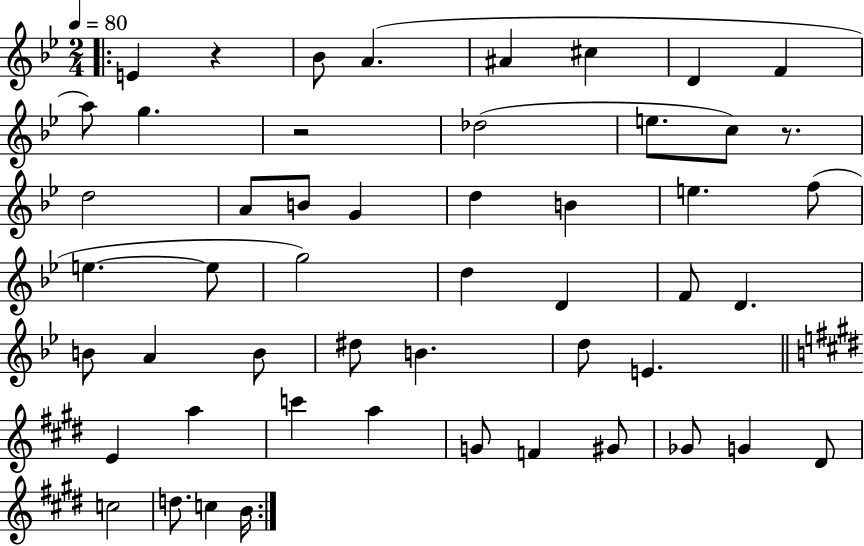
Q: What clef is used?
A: treble